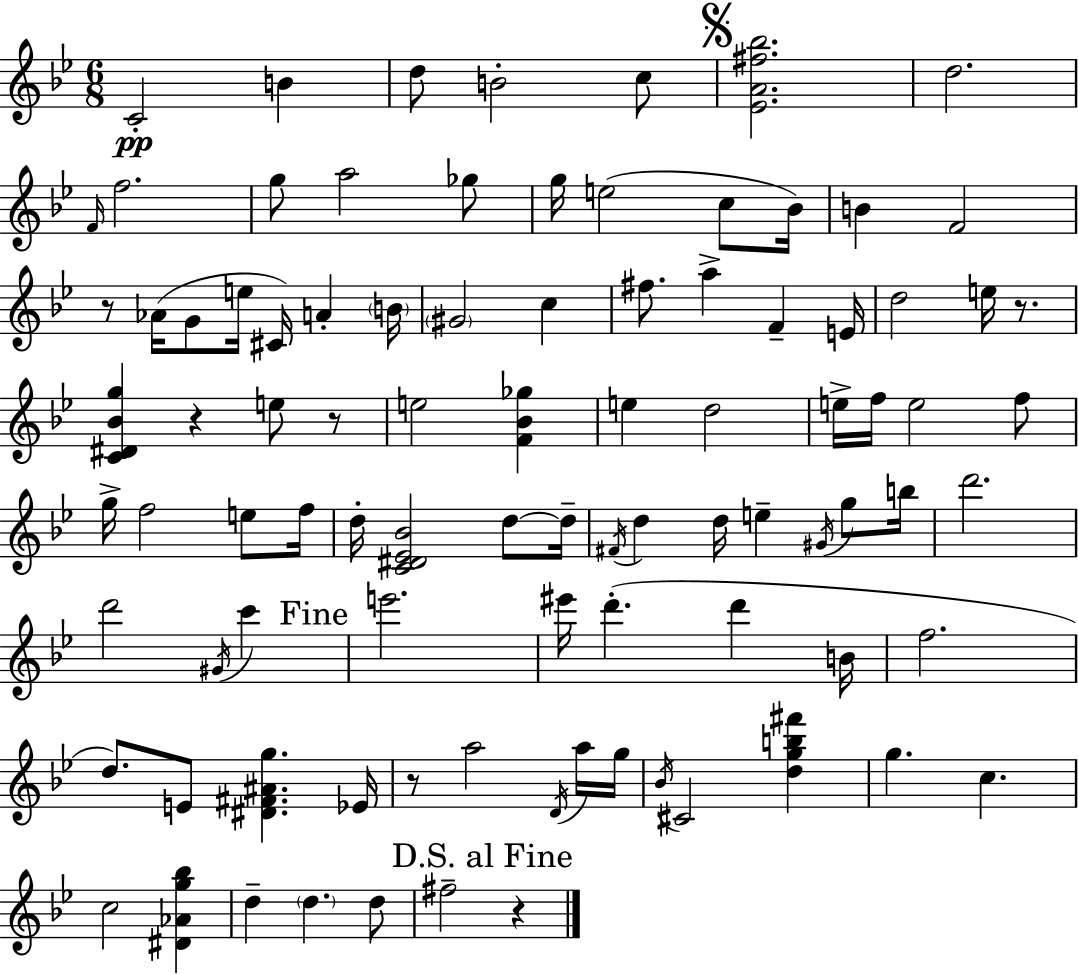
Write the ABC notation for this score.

X:1
T:
M:6/8
L:1/8
K:Bb
!pp!.C4 =B2 | d .=B4 c !segno!| [EA^fb]6 | d6 |
{F/2} f6 | g a4 _g | g/2 (=e4 c B/2) | =B2 F4 |
z (_A/2 G =e/2 ^C/2) .=A2 =B/2 | ^G4 c2 | ^f3/2 !accent!a2 !tenuto!=F2 =E/2 | d4 =e/2 z3/2 |
[C^DBg]2 z2 =e z | =e4 [FB_g]2 | =e2 d4 | !accent!=e/2 f/2 =e4 f |
!accent!g/2 f4 =e f/2 | .d/2 [C^DEB]4 =d- !tenuto!=d/2 | {/^F/2} d2 d/2 !tenuto!=e2 {/^G/2} =g =b/2 | d'6 |
d'4 {/^G/2} c'2 "^Fine"| =e'6 | ^e'/2 (.d'3 d'2 =B/2 | f6 |
d3/2) =E [^D^F^Ag]3 _E/2 | z a4 {/D/2} a/2 g/2 | {/B/2} ^C4 [dg=b^f']2 | g3 c3 |
c4 [^D_Agb]2 | !tenuto!d2 d3 d | !tenuto!^f4 z2 "^D.S. al Fine"|]